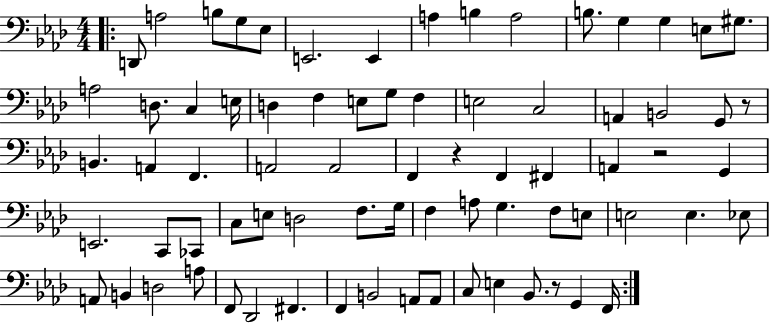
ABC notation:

X:1
T:
M:4/4
L:1/8
K:Ab clef=bass
|: =D,, =A,4 =B, G, E, | =E,,6 =E,,2 | =A,2 =B,2 =A,4 | =B,3/2 G,2 G,2 =E, ^G,3/2 |
=A,4 =D,3/2 C,2 =E,/2 | =D,2 F,2 =E, G, F,2 | =E,4 C,4 | =A,,2 =B,,4 G,, z |
=B,,3 =A,,2 F,,3 | =A,,4 =A,,4 | F,,2 z2 F,,2 ^F,,2 | =A,,2 z4 G,,2 |
=E,,6 C,, _C,, | C, =E, =D,4 F,3/2 G,/2 | F,2 =A, G,3 F, =E, | =E,4 =E,3 _E, |
=A,, =B,,2 =D,4 =A, | F,, D,,4 ^F,,3 | F,,2 =B,,4 =A,, =A,, | C, =E,2 B,,3/2 z G,,2 F,,/2 :|